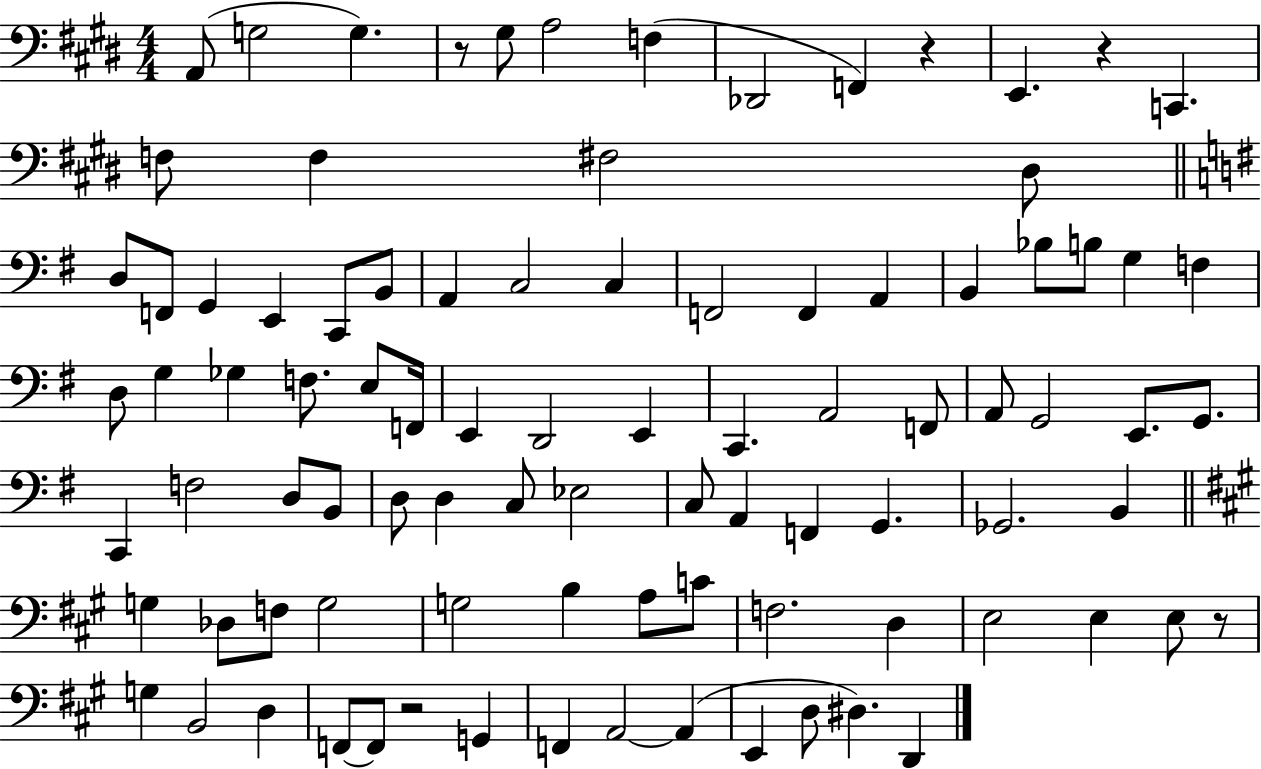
X:1
T:
M:4/4
L:1/8
K:E clef=bass
(A,, =G,4 =G,3) | z G, A,4 (=F,2 | _D,,4 =F,,2) z2 | E,,3 z2 =C,,3 |
=F, =F,2 ^F,4 D, ||
K:Em clef=bass
D, =F,, G,,2 E,,2 C,, B,, | A,,2 C,4 C,2 | =F,,4 =F,,2 A,,2 | B,,2 _B, =B, G,2 =F,2 |
D, G,2 _G,2 =F,3/2 E, =F,,/2 | E,,2 D,,4 E,,2 | C,,3 A,,4 =F,, | A,, G,,4 E,,3/2 G,,3/2 |
C,,2 =F,4 D, B,, | D, D,2 C, _E,4 | C, A,,2 =F,,2 G,,3 | _G,,6 B,,2 ||
K:A clef=bass
=G,2 _D, =F, =G,4 | =G,4 B,2 A, =C | =F,6 D,2 | E,4 E,2 E, z |
=G,2 B,,4 D,2 | =F,,- =F,, z4 =G,,2 | =F,,2 A,,4- (A,,2 | E,,2 D, ^D,3) =D,,2 |]